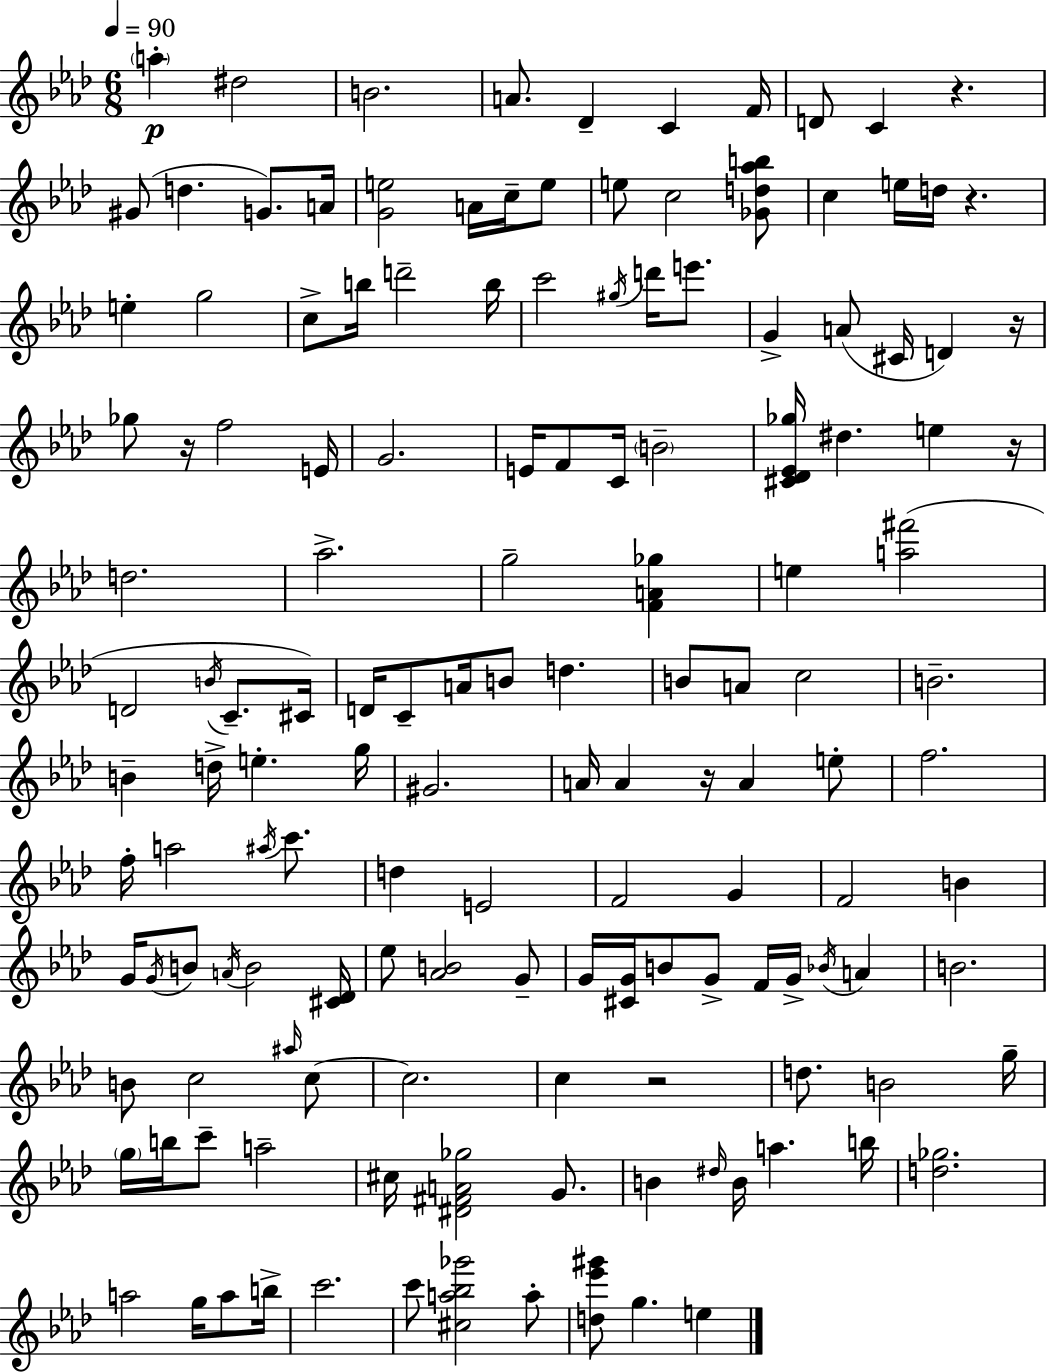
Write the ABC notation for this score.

X:1
T:
M:6/8
L:1/8
Q:1/4=90
K:Ab
!p!.=a2 ^d4 | =B6 | =A3/2 !tenuto!D2 C2 F/2 | =D C2 z3 |
(^G =d3 =G3/2) =A/2 | [G=e]4 =A/2 !tenuto!c/2 =e | =e c4 [_G=da=b] | c2 =e/2 =d/2 z3 |
.=e2 g4 | !accent!c =b/2 !tenuto!=d'4 =b/2 | c'4 {/^g/2} =d'/2 =e'3/2 | !accent!G2 (=A ^C/2 =D2) z/2 |
_g z/2 f4 =E/2 | G6 | =E/2 F C/2 !tenuto!=B4 | [^CDE_g]/2 ^d3 =e2 z/2 |
=d6 | !accent!a6 | !tenuto!g4 [F=A_g]2 | =e2 ([=a^f']4 |
=D4 {/=B/2} !tenuto!C3/2 ^C/2) | =D/2 !tenuto!C =A/2 =B =d3 | =B =A c4 | !tenuto!=B6 |
!tenuto!=B2 !accent!=d/2 .=e3 g/2 | ^G6 | =A/2 =A2 z/2 =A2 .=e | f6 |
.f/2 =a4 {/^a/2} c'3/2 | =d2 =E4 | F4 G2 | F4 =B2 |
G/2 {/G/2} =B {/=A/2} =B4 [^CD]/2 | e [A=B]4 !tenuto!G | G/2 [^CG]/2 =B !accent!G F/2 !accent!G/2 {/_B/2} =A2 | =B6 |
=B c4 {^a/2} c- | c6 | c2 z4 | =d3/2 =B4 !tenuto!g/2 |
g/2 =b/2 !tenuto!c' !tenuto!=a4 | ^c/2 [^D^F=A_g]4 =G3/2 | =B2 {^d/2} =B/2 =a3 =b/2 | [=d_g]6 |
=a4 g/2 =a !accent!=b/2 | c'6 | c' [^c=ab_g']4 .=a | [=de'^g'] =g3 =e2 |]